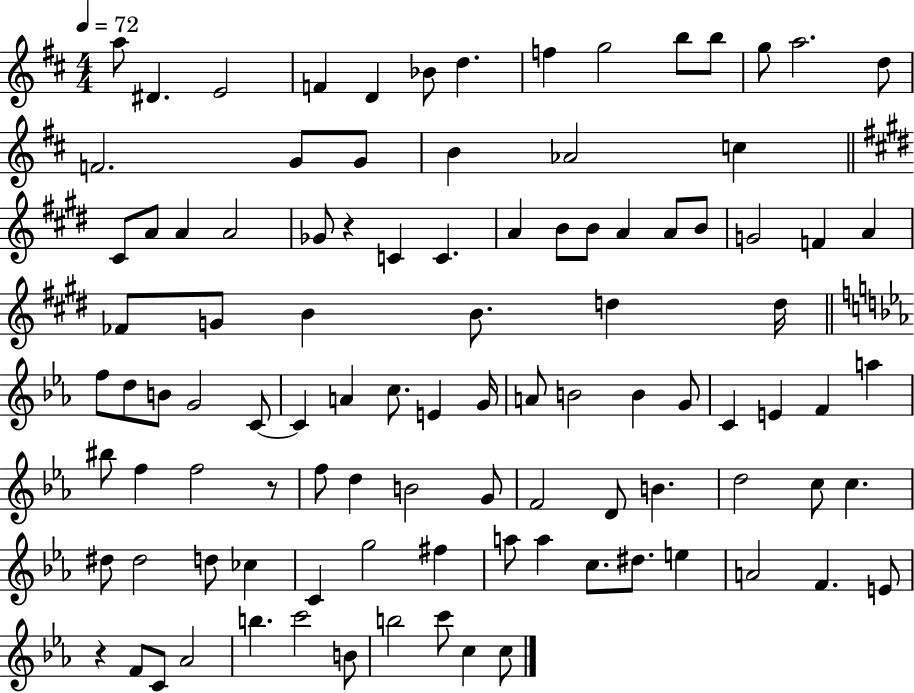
A5/e D#4/q. E4/h F4/q D4/q Bb4/e D5/q. F5/q G5/h B5/e B5/e G5/e A5/h. D5/e F4/h. G4/e G4/e B4/q Ab4/h C5/q C#4/e A4/e A4/q A4/h Gb4/e R/q C4/q C4/q. A4/q B4/e B4/e A4/q A4/e B4/e G4/h F4/q A4/q Fb4/e G4/e B4/q B4/e. D5/q D5/s F5/e D5/e B4/e G4/h C4/e C4/q A4/q C5/e. E4/q G4/s A4/e B4/h B4/q G4/e C4/q E4/q F4/q A5/q B#5/e F5/q F5/h R/e F5/e D5/q B4/h G4/e F4/h D4/e B4/q. D5/h C5/e C5/q. D#5/e D#5/h D5/e Cb5/q C4/q G5/h F#5/q A5/e A5/q C5/e. D#5/e. E5/q A4/h F4/q. E4/e R/q F4/e C4/e Ab4/h B5/q. C6/h B4/e B5/h C6/e C5/q C5/e